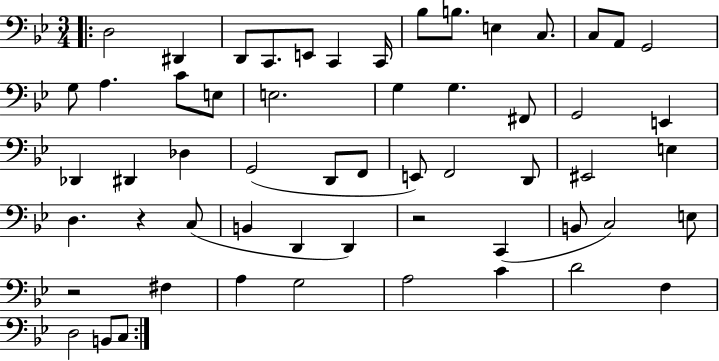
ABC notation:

X:1
T:
M:3/4
L:1/8
K:Bb clef=bass
|: D,4 ^D,,2 | D,, C,,3/2 =E,, C,,2 C,,/2 | B, =B,3/2 =E,2 C,3/2 | C, A,, G,,4 |
G, A,3 C =E, | =E,6 | G,2 G,3 ^F,, | G,,4 =E,,2 |
_D,,2 ^D,,2 _D,2 | (G,,4 D,, F,, | =E,,) F,,4 D,, | ^E,,4 =E,2 |
D,3 z2 (C, | =B,,2 D,,2 D,,2) | z4 (C,,2 | =B,, C,4) =E, |
z4 ^F,2 | A,2 G,4 | A,4 C2 | D4 F,2 |
D,4 =B,, C, :|